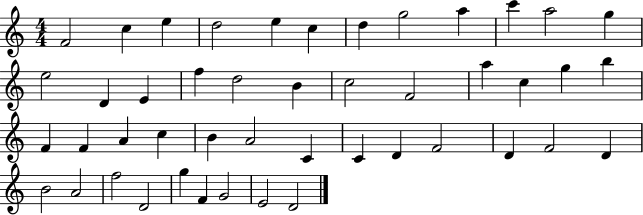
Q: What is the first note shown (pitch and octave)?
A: F4